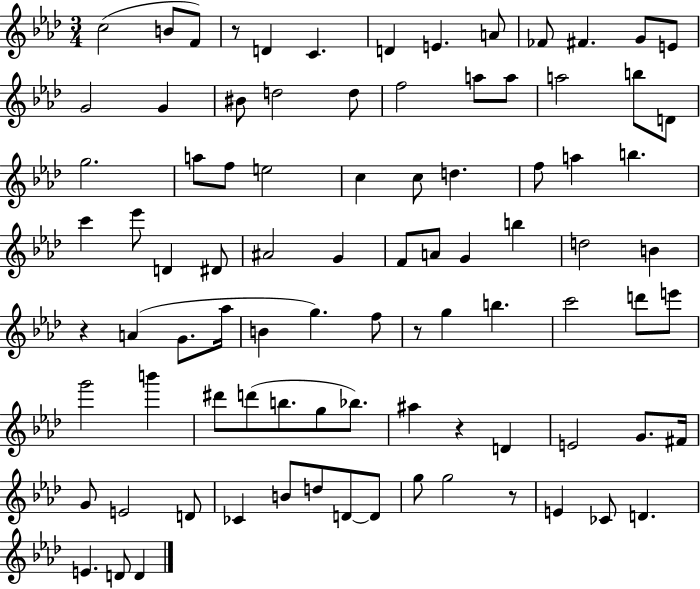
{
  \clef treble
  \numericTimeSignature
  \time 3/4
  \key aes \major
  c''2( b'8 f'8) | r8 d'4 c'4. | d'4 e'4. a'8 | fes'8 fis'4. g'8 e'8 | \break g'2 g'4 | bis'8 d''2 d''8 | f''2 a''8 a''8 | a''2 b''8 d'8 | \break g''2. | a''8 f''8 e''2 | c''4 c''8 d''4. | f''8 a''4 b''4. | \break c'''4 ees'''8 d'4 dis'8 | ais'2 g'4 | f'8 a'8 g'4 b''4 | d''2 b'4 | \break r4 a'4( g'8. aes''16 | b'4 g''4.) f''8 | r8 g''4 b''4. | c'''2 d'''8 e'''8 | \break g'''2 b'''4 | dis'''8 d'''8( b''8. g''8 bes''8.) | ais''4 r4 d'4 | e'2 g'8. fis'16 | \break g'8 e'2 d'8 | ces'4 b'8 d''8 d'8~ d'8 | g''8 g''2 r8 | e'4 ces'8 d'4. | \break e'4. d'8 d'4 | \bar "|."
}